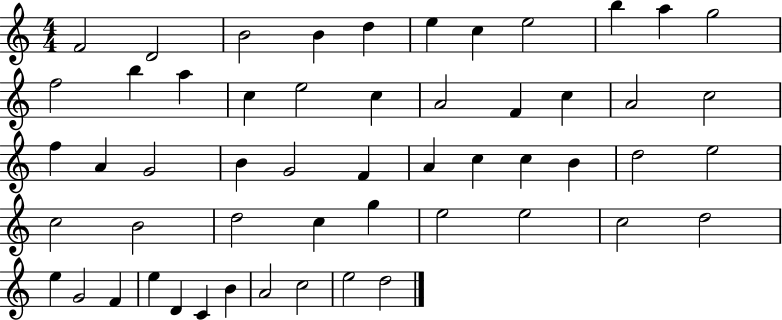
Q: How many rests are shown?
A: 0